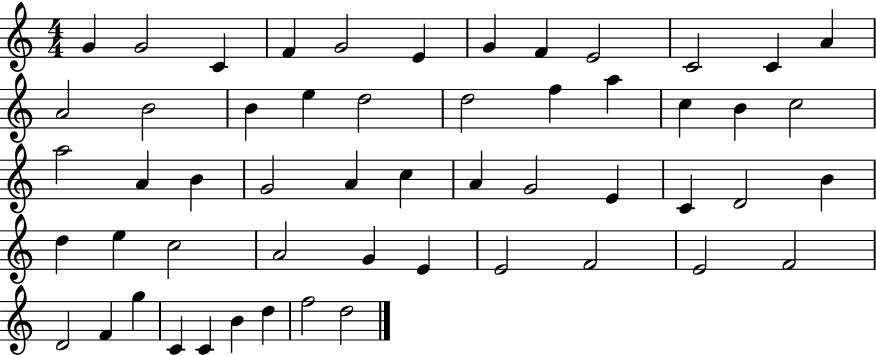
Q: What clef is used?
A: treble